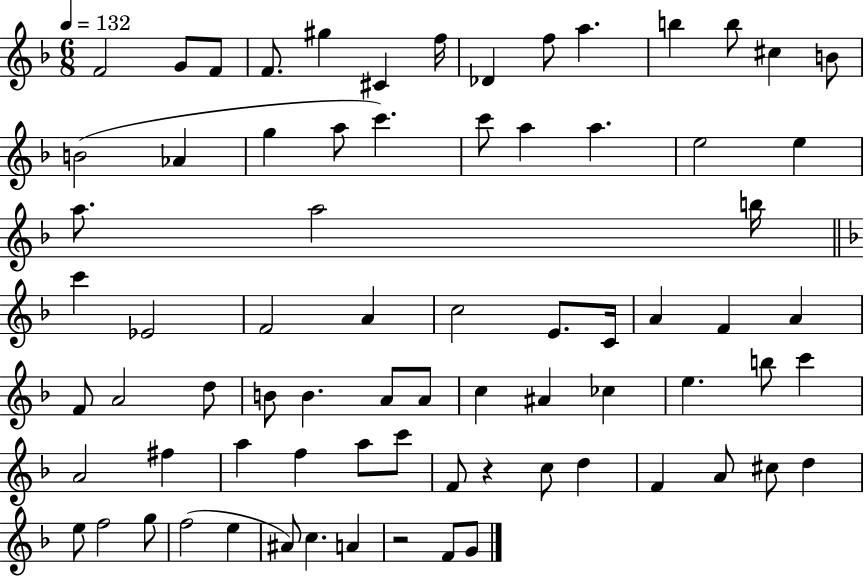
{
  \clef treble
  \numericTimeSignature
  \time 6/8
  \key f \major
  \tempo 4 = 132
  f'2 g'8 f'8 | f'8. gis''4 cis'4 f''16 | des'4 f''8 a''4. | b''4 b''8 cis''4 b'8 | \break b'2( aes'4 | g''4 a''8 c'''4.) | c'''8 a''4 a''4. | e''2 e''4 | \break a''8. a''2 b''16 | \bar "||" \break \key d \minor c'''4 ees'2 | f'2 a'4 | c''2 e'8. c'16 | a'4 f'4 a'4 | \break f'8 a'2 d''8 | b'8 b'4. a'8 a'8 | c''4 ais'4 ces''4 | e''4. b''8 c'''4 | \break a'2 fis''4 | a''4 f''4 a''8 c'''8 | f'8 r4 c''8 d''4 | f'4 a'8 cis''8 d''4 | \break e''8 f''2 g''8 | f''2( e''4 | ais'8) c''4. a'4 | r2 f'8 g'8 | \break \bar "|."
}